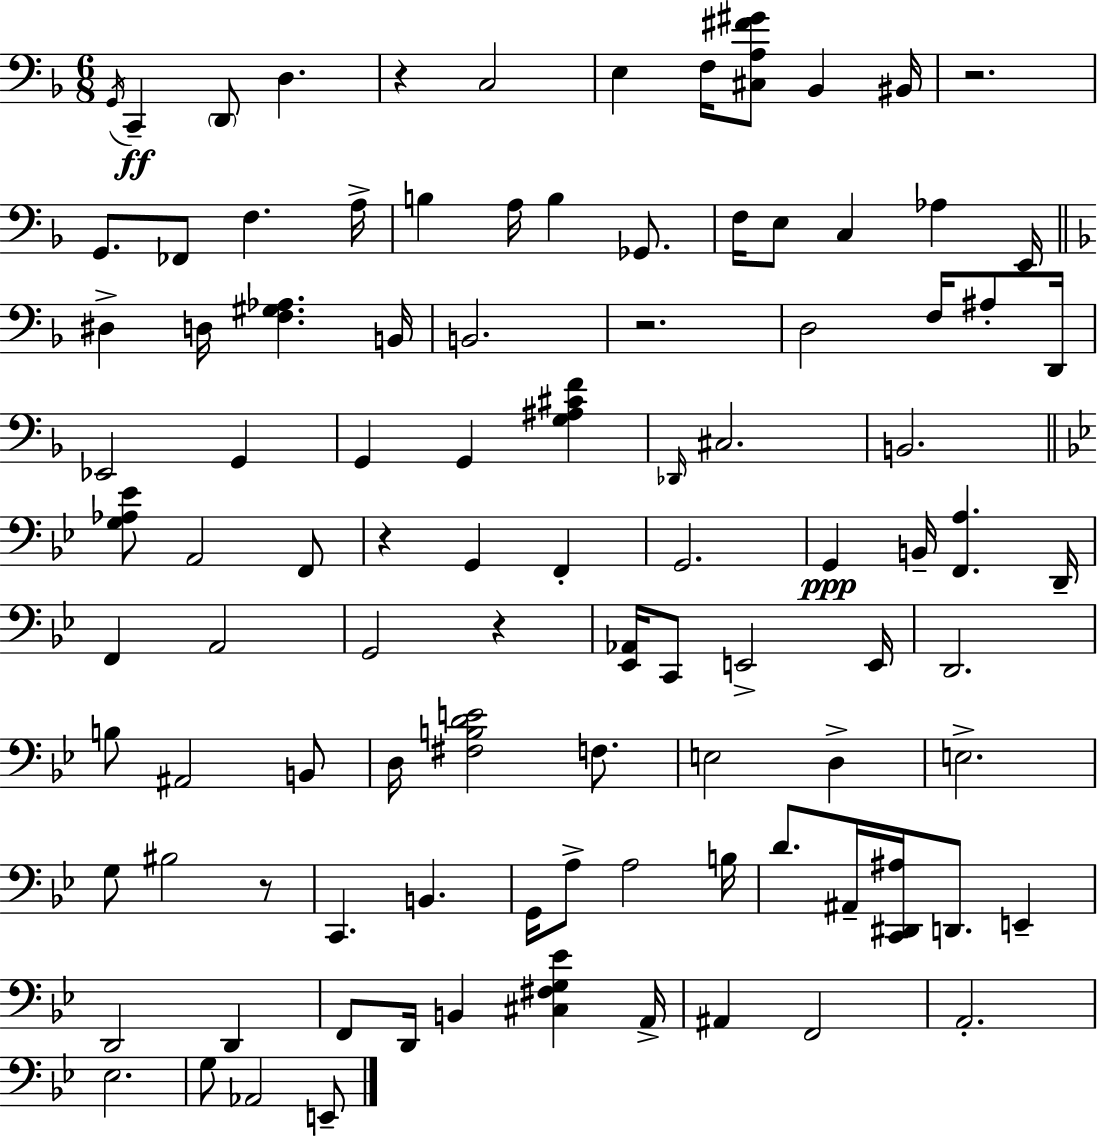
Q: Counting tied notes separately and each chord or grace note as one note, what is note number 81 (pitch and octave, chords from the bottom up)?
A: D2